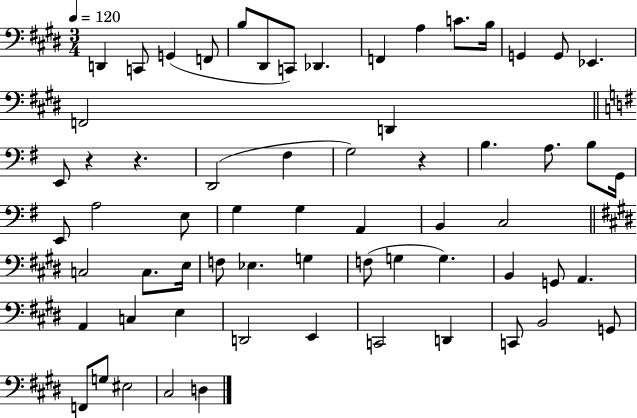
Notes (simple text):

D2/q C2/e G2/q F2/e B3/e D#2/e C2/e Db2/q. F2/q A3/q C4/e. B3/s G2/q G2/e Eb2/q. F2/h D2/q E2/e R/q R/q. D2/h F#3/q G3/h R/q B3/q. A3/e. B3/e G2/s E2/e A3/h E3/e G3/q G3/q A2/q B2/q C3/h C3/h C3/e. E3/s F3/e Eb3/q. G3/q F3/e G3/q G3/q. B2/q G2/e A2/q. A2/q C3/q E3/q D2/h E2/q C2/h D2/q C2/e B2/h G2/e F2/e G3/e E#3/h C#3/h D3/q